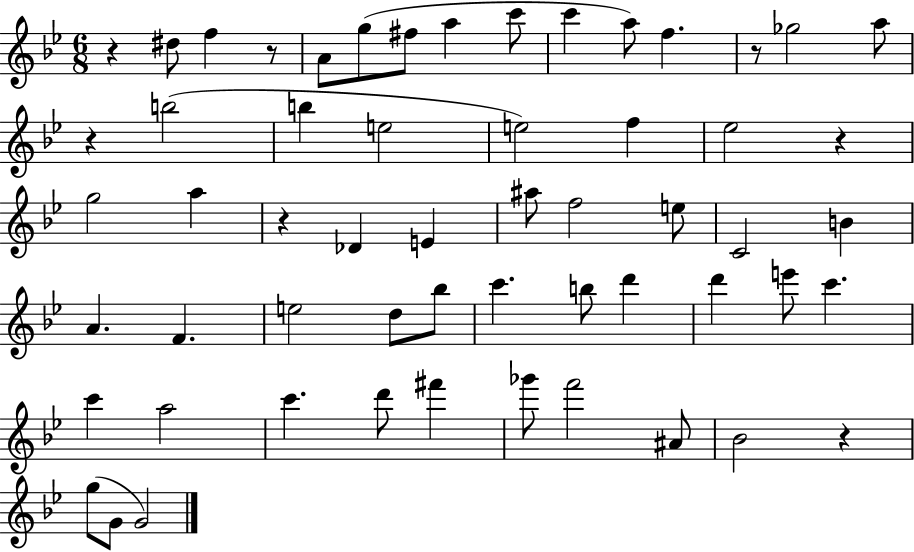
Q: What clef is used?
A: treble